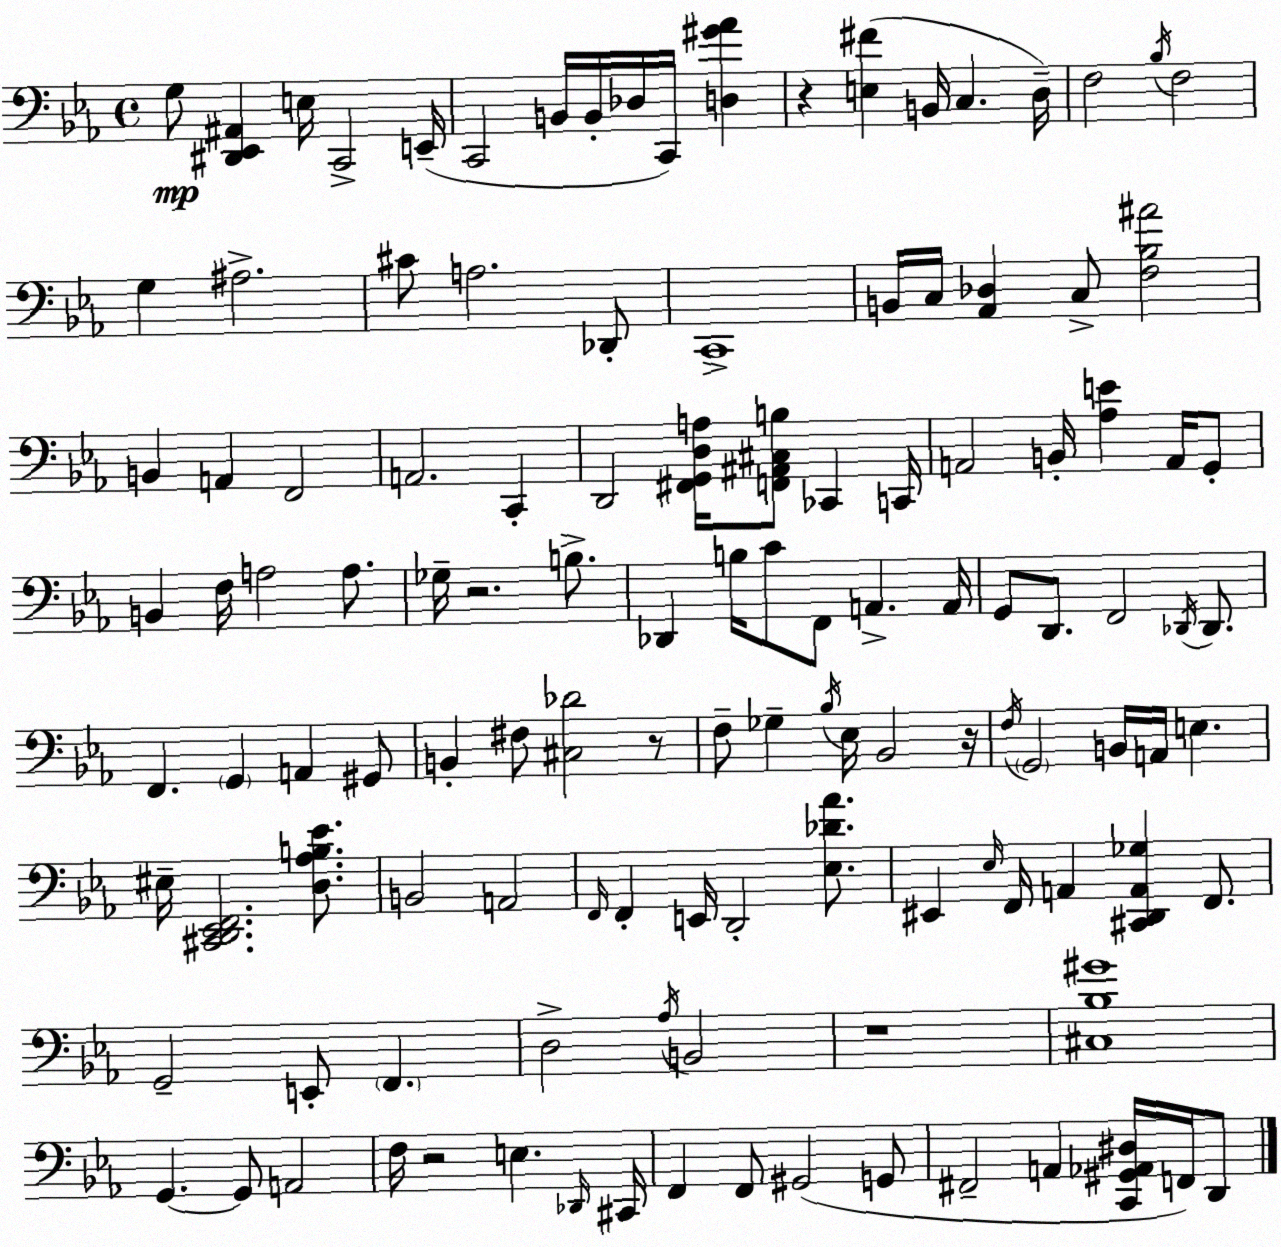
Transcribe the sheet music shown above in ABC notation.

X:1
T:
M:C
L:1/8
K:Eb clef=bass
!mp!G, [^D,,E,,^A,,]2 =E,/2 !accent!C,,4 (!tenuto!=E,,/2 | C,,4 =B,,/2 .=B,,/2 _D,/2 C,,/2) [=D,^GA]2 | z2 ([=E,^F]2 =B,,/2 C,3 !tenuto!D,/2) | F,4 {/B,/2} F,4 |
G,2 !accent!^A,6 | ^C =A,6 ._D,, | !accent!C,,8 | =B,,/2 C,/2 [A,,_D,]2 !accent!C, [F,_B,^A]4 |
=B,,2 =A,,2 F,,4 | =A,,6 .C,,2 | D,,4 [^F,,G,,D,=A,]/2 [=F,,^A,,^C,=B,] _C,,2 =C,,/2 | =A,,4 .=B,,/2 [_A,=E]2 =A,,/2 .G,, |
=B,,2 F,/2 =A,4 =A,3/2 | !tenuto!_G,/2 z6 !accent!=B,3/2 | _D,,2 =B,/2 C F,, !accent!=A,,3 =A,,/2 | G,, D,,3/2 F,,4 {/_D,,/2} _D,,3/2 |
F,,3 G,,2 =A,,2 ^G,, | .=B,,2 ^F, [^C,_D]4 z | !tenuto!F, !tenuto!_G,2 {/B,/2} E,/2 B,,4 z/2 | {/F,/2} G,,4 =B,,/2 =A,,/2 =E,3 |
!tenuto!^E,/2 [^C,,D,,_E,,F,,]6 [D,A,=B,_E]3/2 | =B,,4 =A,,4 | {F,,/2} .F,,2 =E,,/2 .D,,4 [_E,_DA]3/2 | ^E,,2 {_E,/2} F,,/2 =A,,2 [^C,,D,,=A,,_G,]2 F,,3/2 |
!tenuto!G,,4 .=E,, F,,3 | !accent!D,4 {/A,/2} =B,,4 | z8 | [^C,B,^G]8 |
G,,3- G,, =A,,4 | F,/2 z4 =E,3 {_D,,/2} ^C,,/2 | F,,2 F,, (^G,,4 =G,, | !tenuto!^F,,4 =A,,2 [C,,^G,,_A,,^D,]/2 =F,,/2) =D,, |]